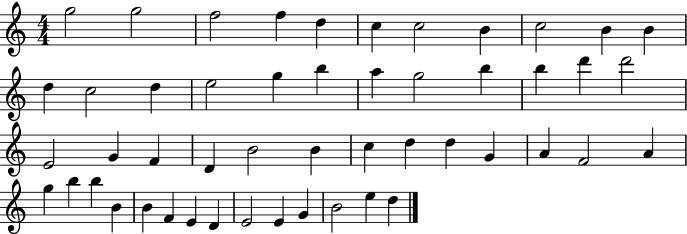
G5/h G5/h F5/h F5/q D5/q C5/q C5/h B4/q C5/h B4/q B4/q D5/q C5/h D5/q E5/h G5/q B5/q A5/q G5/h B5/q B5/q D6/q D6/h E4/h G4/q F4/q D4/q B4/h B4/q C5/q D5/q D5/q G4/q A4/q F4/h A4/q G5/q B5/q B5/q B4/q B4/q F4/q E4/q D4/q E4/h E4/q G4/q B4/h E5/q D5/q